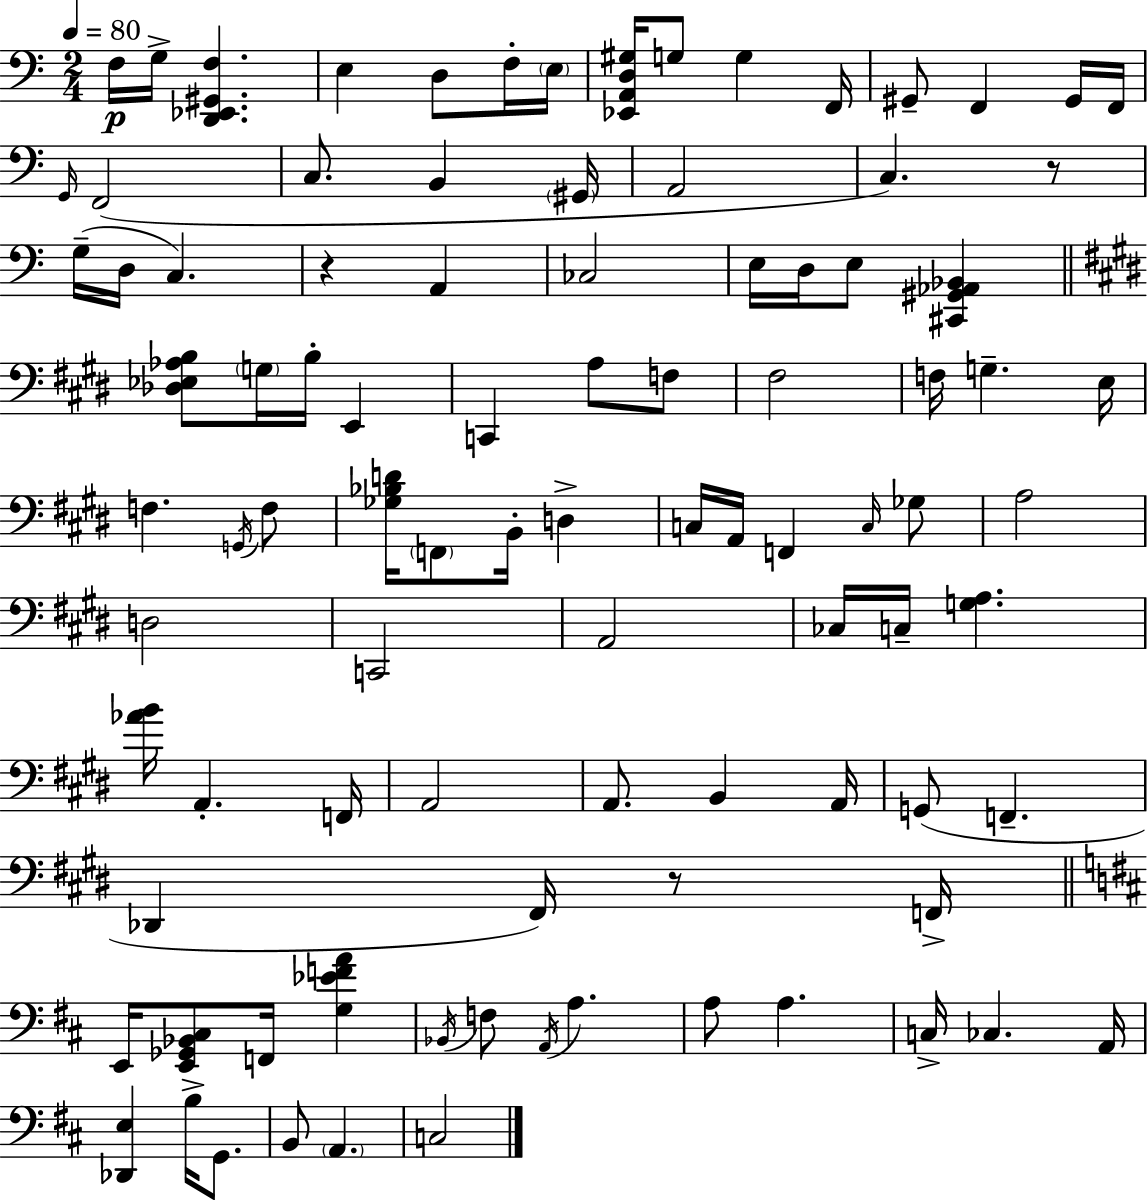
{
  \clef bass
  \numericTimeSignature
  \time 2/4
  \key c \major
  \tempo 4 = 80
  f16\p g16-> <d, ees, gis, f>4. | e4 d8 f16-. \parenthesize e16 | <ees, a, d gis>16 g8 g4 f,16 | gis,8-- f,4 gis,16 f,16 | \break \grace { g,16 } f,2( | c8. b,4 \parenthesize gis,16 | a,2 | c4.) r8 | \break g16--( d16 c4.) | r4 a,4 | ces2 | e16 d16 e8 <cis, gis, aes, bes,>4 | \break \bar "||" \break \key e \major <des ees aes b>8 \parenthesize g16 b16-. e,4 | c,4 a8 f8 | fis2 | f16 g4.-- e16 | \break f4. \acciaccatura { g,16 } f8 | <ges bes d'>16 \parenthesize f,8 b,16-. d4-> | c16 a,16 f,4 \grace { c16 } ges8 | a2 | \break d2 | c,2 | a,2 | ces16 c16-- <g a>4. | \break <aes' b'>16 a,4.-. f,16 | a,2 | a,8. b,4 a,16 | g,8( f,4.-- | \break des,4 fis,16) r8 f,16-> | \bar "||" \break \key b \minor e,16 <e, ges, bes, cis>8 f,16 <g ees' f' a'>4 | \acciaccatura { bes,16 } f8 \acciaccatura { a,16 } a4. | a8 a4. | c16-> ces4. a,16 | \break <des, e>4 b16-> g,8. | b,8 \parenthesize a,4. | c2 | \bar "|."
}